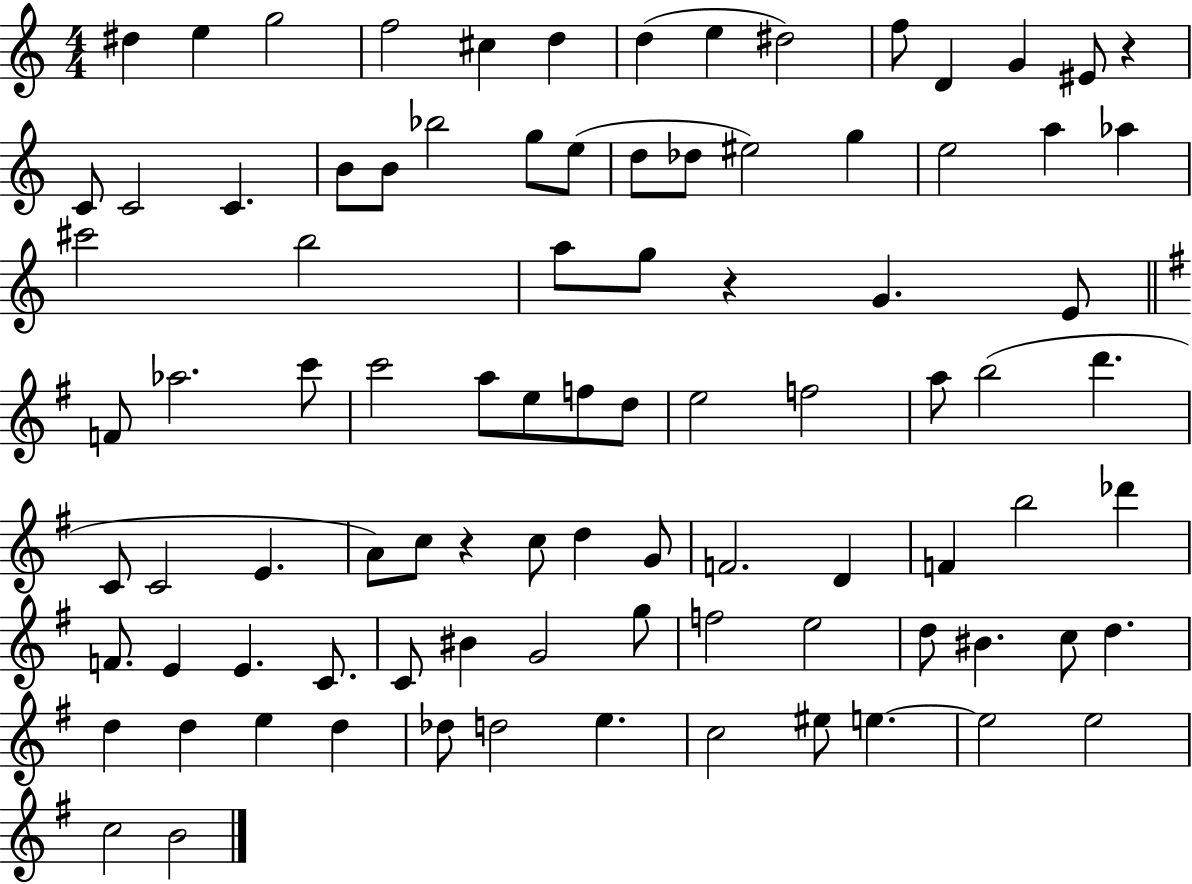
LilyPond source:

{
  \clef treble
  \numericTimeSignature
  \time 4/4
  \key c \major
  dis''4 e''4 g''2 | f''2 cis''4 d''4 | d''4( e''4 dis''2) | f''8 d'4 g'4 eis'8 r4 | \break c'8 c'2 c'4. | b'8 b'8 bes''2 g''8 e''8( | d''8 des''8 eis''2) g''4 | e''2 a''4 aes''4 | \break cis'''2 b''2 | a''8 g''8 r4 g'4. e'8 | \bar "||" \break \key e \minor f'8 aes''2. c'''8 | c'''2 a''8 e''8 f''8 d''8 | e''2 f''2 | a''8 b''2( d'''4. | \break c'8 c'2 e'4. | a'8) c''8 r4 c''8 d''4 g'8 | f'2. d'4 | f'4 b''2 des'''4 | \break f'8. e'4 e'4. c'8. | c'8 bis'4 g'2 g''8 | f''2 e''2 | d''8 bis'4. c''8 d''4. | \break d''4 d''4 e''4 d''4 | des''8 d''2 e''4. | c''2 eis''8 e''4.~ | e''2 e''2 | \break c''2 b'2 | \bar "|."
}